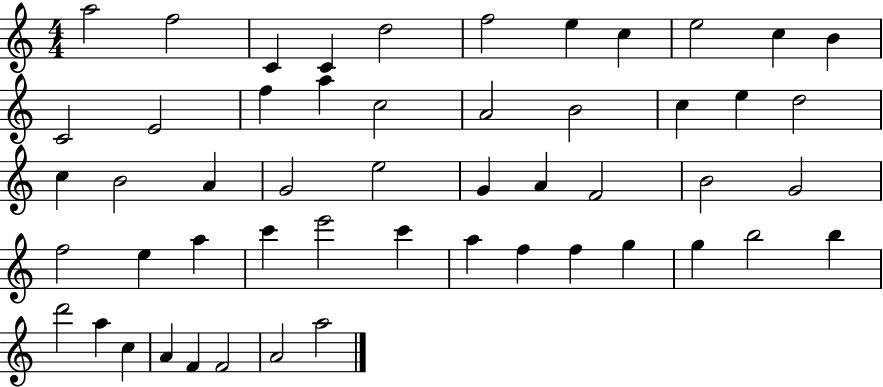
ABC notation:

X:1
T:
M:4/4
L:1/8
K:C
a4 f4 | C2 C2 d4 | f4 e2 c2 | e4 c2 B2 |
C4 E4 | f2 a2 c4 | A4 B4 | c2 e2 d4 |
c2 B4 A2 | G4 e4 | G2 A2 F4 | B4 G4 |
f4 e2 a2 | c'2 e'4 c'2 | a2 f2 f2 g2 | g2 b4 b2 |
d'4 a2 c2 | A2 F2 F4 | A4 a4 |]